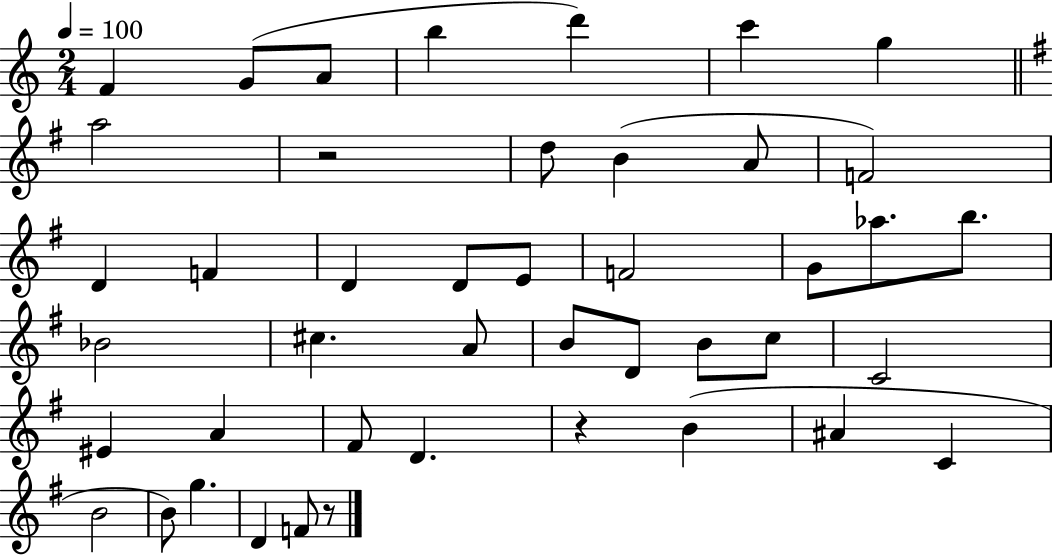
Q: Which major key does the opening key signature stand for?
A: C major